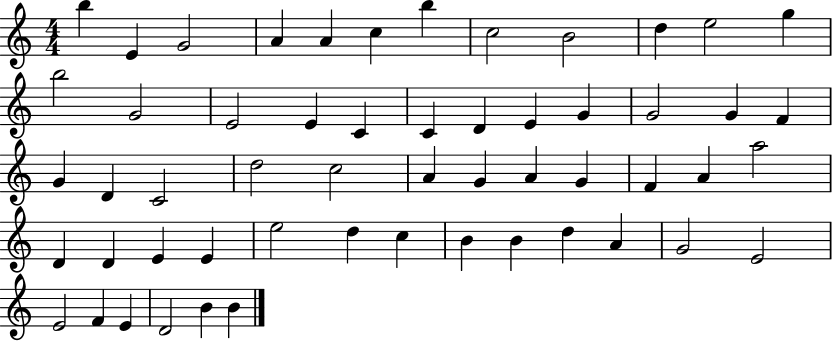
B5/q E4/q G4/h A4/q A4/q C5/q B5/q C5/h B4/h D5/q E5/h G5/q B5/h G4/h E4/h E4/q C4/q C4/q D4/q E4/q G4/q G4/h G4/q F4/q G4/q D4/q C4/h D5/h C5/h A4/q G4/q A4/q G4/q F4/q A4/q A5/h D4/q D4/q E4/q E4/q E5/h D5/q C5/q B4/q B4/q D5/q A4/q G4/h E4/h E4/h F4/q E4/q D4/h B4/q B4/q